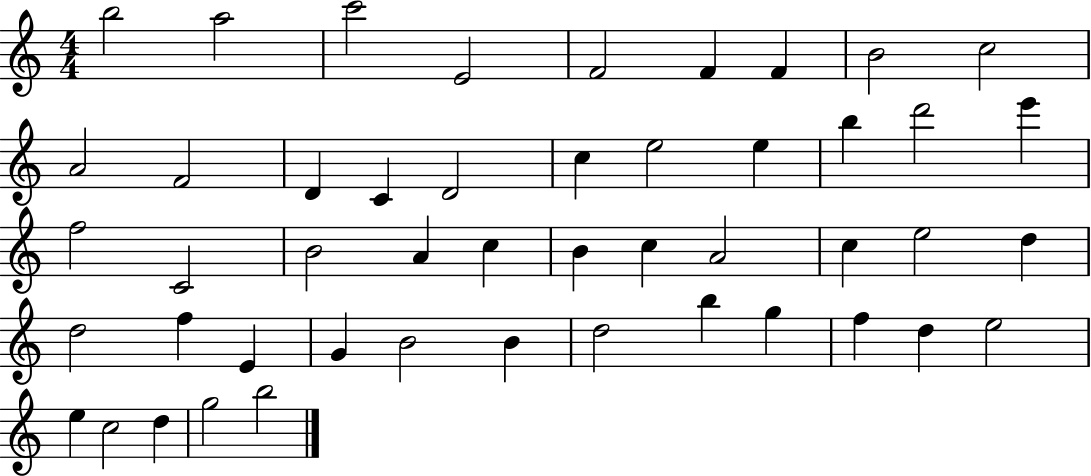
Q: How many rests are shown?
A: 0